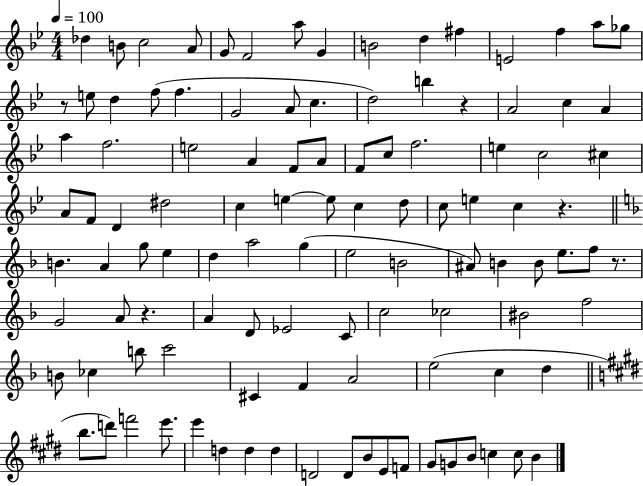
{
  \clef treble
  \numericTimeSignature
  \time 4/4
  \key bes \major
  \tempo 4 = 100
  des''4 b'8 c''2 a'8 | g'8 f'2 a''8 g'4 | b'2 d''4 fis''4 | e'2 f''4 a''8 ges''8 | \break r8 e''8 d''4 f''8( f''4. | g'2 a'8 c''4. | d''2) b''4 r4 | a'2 c''4 a'4 | \break a''4 f''2. | e''2 a'4 f'8 a'8 | f'8 c''8 f''2. | e''4 c''2 cis''4 | \break a'8 f'8 d'4 dis''2 | c''4 e''4~ e''8 c''4 d''8 | c''8 e''4 c''4 r4. | \bar "||" \break \key d \minor b'4. a'4 g''8 e''4 | d''4 a''2 g''4( | e''2 b'2 | ais'8) b'4 b'8 e''8. f''8 r8. | \break g'2 a'8 r4. | a'4 d'8 ees'2 c'8 | c''2 ces''2 | bis'2 f''2 | \break b'8 ces''4 b''8 c'''2 | cis'4 f'4 a'2 | e''2( c''4 d''4 | \bar "||" \break \key e \major b''8. d'''8) f'''2 e'''8. | e'''4 d''4 d''4 d''4 | d'2 d'8 b'8 e'8 f'8 | gis'8 g'8 b'8 c''4 c''8 b'4 | \break \bar "|."
}